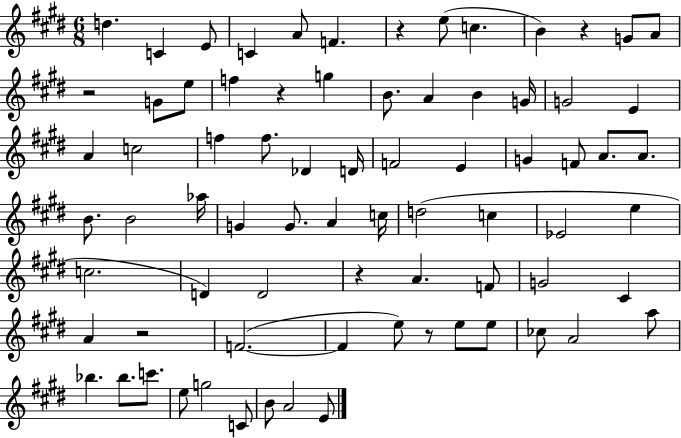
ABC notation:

X:1
T:
M:6/8
L:1/8
K:E
=d3 =C2 E | =C2 A =F3 | z2 (e =c3 | B2) z2 =G A |
z4 =G e | =f2 z2 =g2 | B3/2 A2 B2 =G/2 | =G4 E2 |
A2 =c4 | =f2 =f3/2 _D2 =D/2 | =F4 E2 | =G2 =F A3/2 A3/2 |
B3/2 B4 _a/2 | =G2 =G3/2 A2 =c/2 | (=d4 =c2 | _E4 =e2 |
=c6 | =D2) =D4 | z2 A3 =F | =G4 C2 |
A2 z4 | (=F6- | =F2 e) z e e | _c A4 a |
_b3 _b3/2 =c'3/2 | e =g4 =C | B A4 E |]